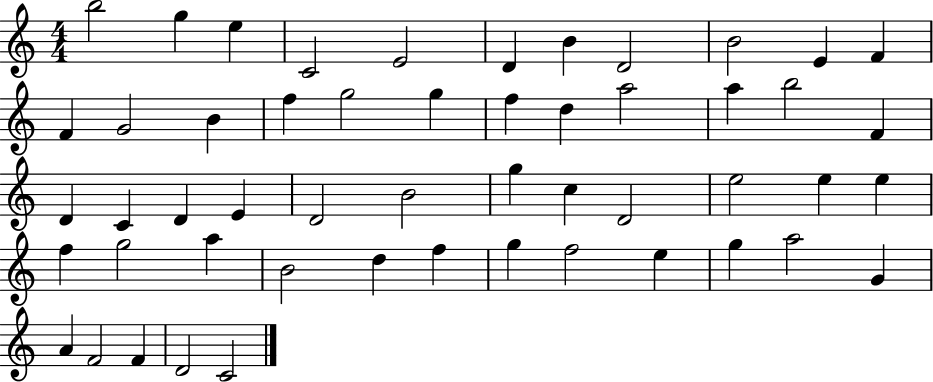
B5/h G5/q E5/q C4/h E4/h D4/q B4/q D4/h B4/h E4/q F4/q F4/q G4/h B4/q F5/q G5/h G5/q F5/q D5/q A5/h A5/q B5/h F4/q D4/q C4/q D4/q E4/q D4/h B4/h G5/q C5/q D4/h E5/h E5/q E5/q F5/q G5/h A5/q B4/h D5/q F5/q G5/q F5/h E5/q G5/q A5/h G4/q A4/q F4/h F4/q D4/h C4/h